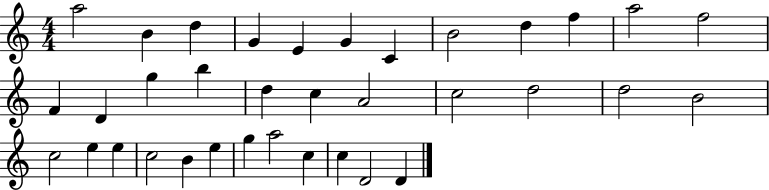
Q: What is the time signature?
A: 4/4